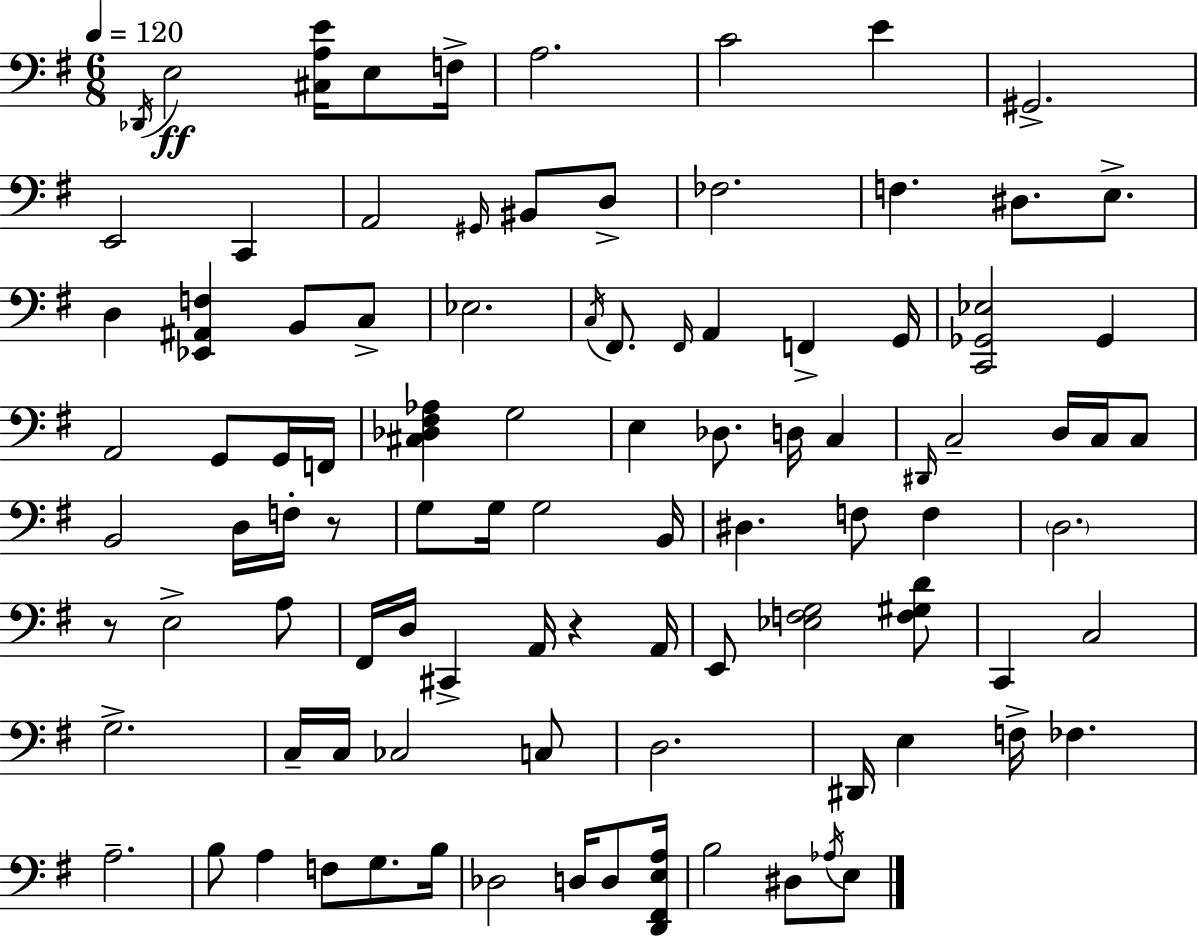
{
  \clef bass
  \numericTimeSignature
  \time 6/8
  \key e \minor
  \tempo 4 = 120
  \acciaccatura { des,16 }\ff e2 <cis a e'>16 e8 f16-> | a2. | c'2 e'4 | gis,2.-> | \break e,2 c,4 | a,2 \grace { gis,16 } bis,8 d8-> | fes2. | f4. dis8. e8.-> | \break d4 <ees, ais, f>4 b,8 c8-> | ees2. | \acciaccatura { c16 } fis,8. \grace { fis,16 } a,4 f,4-> g,16 | <c, ges, ees>2 ges,4 | \break a,2 g,8 g,16 f,16 | <cis des fis aes>4 g2 | e4 des8. d16 c4 | \grace { dis,16 } c2-- d16 c16 c8 | \break b,2 d16 f16-. r8 | g8 g16 g2 b,16 | dis4. f8 f4 | \parenthesize d2. | \break r8 e2-> a8 | fis,16 d16 cis,4-> a,16 r4 a,16 | e,8 <ees f g>2 <f gis d'>8 | c,4 c2 | \break g2.-> | c16-- c16 ces2 c8 | d2. | dis,16 e4 f16-> fes4. | \break a2.-- | b8 a4 f8 g8. b16 | des2 d16 d8 <d, fis, e a>16 | b2 dis8 \acciaccatura { aes16 } e8 | \break \bar "|."
}